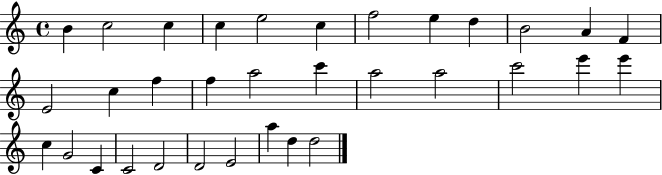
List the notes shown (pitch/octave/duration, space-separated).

B4/q C5/h C5/q C5/q E5/h C5/q F5/h E5/q D5/q B4/h A4/q F4/q E4/h C5/q F5/q F5/q A5/h C6/q A5/h A5/h C6/h E6/q E6/q C5/q G4/h C4/q C4/h D4/h D4/h E4/h A5/q D5/q D5/h